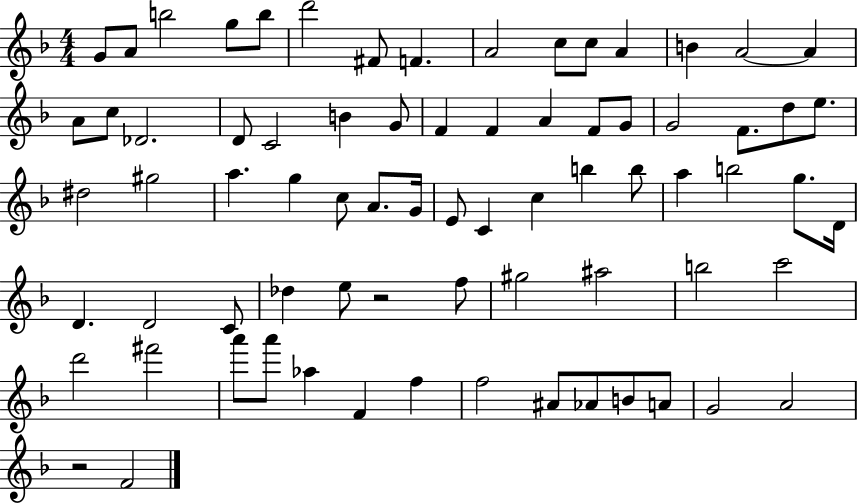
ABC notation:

X:1
T:
M:4/4
L:1/8
K:F
G A =b4 g =b | d'4 ^F =F3 | A4 c c A2 | =B2 A4- A2 |
A c _D6 | D C4 =B2 G | F2 F2 A2 F G | G4 F3/2 d e3/2 |
^d4 ^g4 | a3 g2 c A3/2 G/2 | E C2 c2 =b2 =b | a2 =b4 g3/2 D/2 |
D3 D4 C | _d2 e z4 f | ^g4 ^a4 | =b4 c'4 |
d'4 ^f'4 | a' a' _a2 F2 f2 | f4 ^A _A =B =A | G4 A4 |
z4 F4 |]